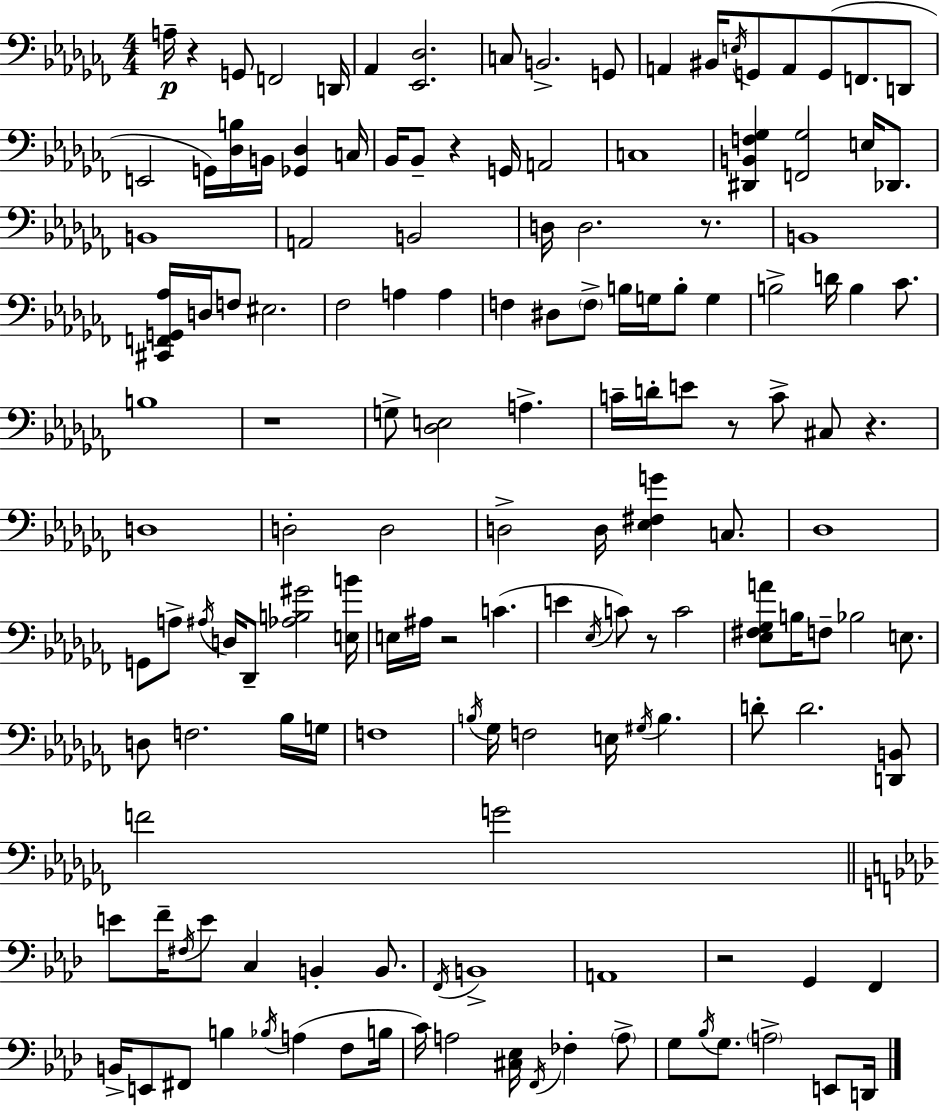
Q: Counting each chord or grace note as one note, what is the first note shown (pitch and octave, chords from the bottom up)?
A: A3